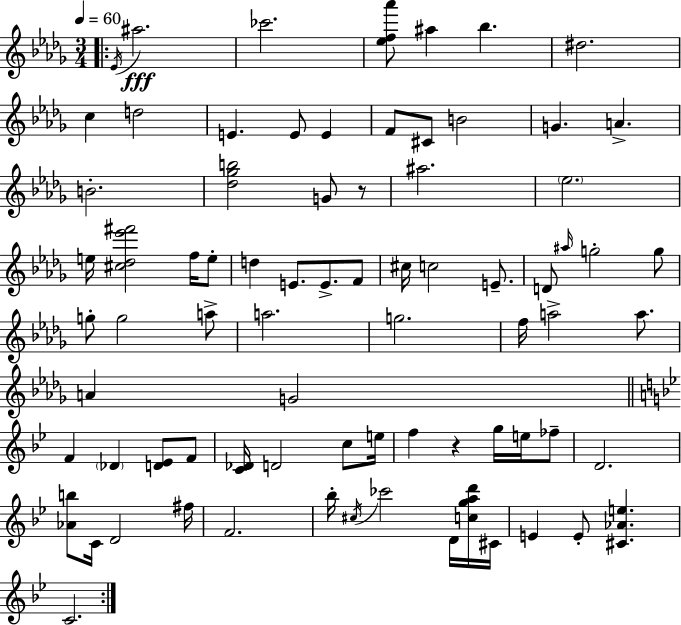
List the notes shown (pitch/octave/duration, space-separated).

{Eb4/s} A#5/h. Cb6/h. [Eb5,F5,Ab6]/e A#5/q Bb5/q. D#5/h. C5/q D5/h E4/q. E4/e E4/q F4/e C#4/e B4/h G4/q. A4/q. B4/h. [Db5,Gb5,B5]/h G4/e R/e A#5/h. Eb5/h. E5/s [C#5,Db5,Eb6,F#6]/h F5/s E5/e D5/q E4/e. E4/e. F4/e C#5/s C5/h E4/e. D4/e {A#5/s} G5/h G5/e G5/e G5/h A5/e A5/h. G5/h. F5/s A5/h A5/e. A4/q G4/h F4/q Db4/q [D4,Eb4]/e F4/e [C4,Db4]/s D4/h C5/e E5/s F5/q R/q G5/s E5/s Fb5/e D4/h. [Ab4,B5]/e C4/s D4/h F#5/s F4/h. Bb5/s {C#5/s} Cb6/h D4/s [C5,G5,A5,D6]/s C#4/s E4/q E4/e [C#4,Ab4,E5]/q. C4/h.